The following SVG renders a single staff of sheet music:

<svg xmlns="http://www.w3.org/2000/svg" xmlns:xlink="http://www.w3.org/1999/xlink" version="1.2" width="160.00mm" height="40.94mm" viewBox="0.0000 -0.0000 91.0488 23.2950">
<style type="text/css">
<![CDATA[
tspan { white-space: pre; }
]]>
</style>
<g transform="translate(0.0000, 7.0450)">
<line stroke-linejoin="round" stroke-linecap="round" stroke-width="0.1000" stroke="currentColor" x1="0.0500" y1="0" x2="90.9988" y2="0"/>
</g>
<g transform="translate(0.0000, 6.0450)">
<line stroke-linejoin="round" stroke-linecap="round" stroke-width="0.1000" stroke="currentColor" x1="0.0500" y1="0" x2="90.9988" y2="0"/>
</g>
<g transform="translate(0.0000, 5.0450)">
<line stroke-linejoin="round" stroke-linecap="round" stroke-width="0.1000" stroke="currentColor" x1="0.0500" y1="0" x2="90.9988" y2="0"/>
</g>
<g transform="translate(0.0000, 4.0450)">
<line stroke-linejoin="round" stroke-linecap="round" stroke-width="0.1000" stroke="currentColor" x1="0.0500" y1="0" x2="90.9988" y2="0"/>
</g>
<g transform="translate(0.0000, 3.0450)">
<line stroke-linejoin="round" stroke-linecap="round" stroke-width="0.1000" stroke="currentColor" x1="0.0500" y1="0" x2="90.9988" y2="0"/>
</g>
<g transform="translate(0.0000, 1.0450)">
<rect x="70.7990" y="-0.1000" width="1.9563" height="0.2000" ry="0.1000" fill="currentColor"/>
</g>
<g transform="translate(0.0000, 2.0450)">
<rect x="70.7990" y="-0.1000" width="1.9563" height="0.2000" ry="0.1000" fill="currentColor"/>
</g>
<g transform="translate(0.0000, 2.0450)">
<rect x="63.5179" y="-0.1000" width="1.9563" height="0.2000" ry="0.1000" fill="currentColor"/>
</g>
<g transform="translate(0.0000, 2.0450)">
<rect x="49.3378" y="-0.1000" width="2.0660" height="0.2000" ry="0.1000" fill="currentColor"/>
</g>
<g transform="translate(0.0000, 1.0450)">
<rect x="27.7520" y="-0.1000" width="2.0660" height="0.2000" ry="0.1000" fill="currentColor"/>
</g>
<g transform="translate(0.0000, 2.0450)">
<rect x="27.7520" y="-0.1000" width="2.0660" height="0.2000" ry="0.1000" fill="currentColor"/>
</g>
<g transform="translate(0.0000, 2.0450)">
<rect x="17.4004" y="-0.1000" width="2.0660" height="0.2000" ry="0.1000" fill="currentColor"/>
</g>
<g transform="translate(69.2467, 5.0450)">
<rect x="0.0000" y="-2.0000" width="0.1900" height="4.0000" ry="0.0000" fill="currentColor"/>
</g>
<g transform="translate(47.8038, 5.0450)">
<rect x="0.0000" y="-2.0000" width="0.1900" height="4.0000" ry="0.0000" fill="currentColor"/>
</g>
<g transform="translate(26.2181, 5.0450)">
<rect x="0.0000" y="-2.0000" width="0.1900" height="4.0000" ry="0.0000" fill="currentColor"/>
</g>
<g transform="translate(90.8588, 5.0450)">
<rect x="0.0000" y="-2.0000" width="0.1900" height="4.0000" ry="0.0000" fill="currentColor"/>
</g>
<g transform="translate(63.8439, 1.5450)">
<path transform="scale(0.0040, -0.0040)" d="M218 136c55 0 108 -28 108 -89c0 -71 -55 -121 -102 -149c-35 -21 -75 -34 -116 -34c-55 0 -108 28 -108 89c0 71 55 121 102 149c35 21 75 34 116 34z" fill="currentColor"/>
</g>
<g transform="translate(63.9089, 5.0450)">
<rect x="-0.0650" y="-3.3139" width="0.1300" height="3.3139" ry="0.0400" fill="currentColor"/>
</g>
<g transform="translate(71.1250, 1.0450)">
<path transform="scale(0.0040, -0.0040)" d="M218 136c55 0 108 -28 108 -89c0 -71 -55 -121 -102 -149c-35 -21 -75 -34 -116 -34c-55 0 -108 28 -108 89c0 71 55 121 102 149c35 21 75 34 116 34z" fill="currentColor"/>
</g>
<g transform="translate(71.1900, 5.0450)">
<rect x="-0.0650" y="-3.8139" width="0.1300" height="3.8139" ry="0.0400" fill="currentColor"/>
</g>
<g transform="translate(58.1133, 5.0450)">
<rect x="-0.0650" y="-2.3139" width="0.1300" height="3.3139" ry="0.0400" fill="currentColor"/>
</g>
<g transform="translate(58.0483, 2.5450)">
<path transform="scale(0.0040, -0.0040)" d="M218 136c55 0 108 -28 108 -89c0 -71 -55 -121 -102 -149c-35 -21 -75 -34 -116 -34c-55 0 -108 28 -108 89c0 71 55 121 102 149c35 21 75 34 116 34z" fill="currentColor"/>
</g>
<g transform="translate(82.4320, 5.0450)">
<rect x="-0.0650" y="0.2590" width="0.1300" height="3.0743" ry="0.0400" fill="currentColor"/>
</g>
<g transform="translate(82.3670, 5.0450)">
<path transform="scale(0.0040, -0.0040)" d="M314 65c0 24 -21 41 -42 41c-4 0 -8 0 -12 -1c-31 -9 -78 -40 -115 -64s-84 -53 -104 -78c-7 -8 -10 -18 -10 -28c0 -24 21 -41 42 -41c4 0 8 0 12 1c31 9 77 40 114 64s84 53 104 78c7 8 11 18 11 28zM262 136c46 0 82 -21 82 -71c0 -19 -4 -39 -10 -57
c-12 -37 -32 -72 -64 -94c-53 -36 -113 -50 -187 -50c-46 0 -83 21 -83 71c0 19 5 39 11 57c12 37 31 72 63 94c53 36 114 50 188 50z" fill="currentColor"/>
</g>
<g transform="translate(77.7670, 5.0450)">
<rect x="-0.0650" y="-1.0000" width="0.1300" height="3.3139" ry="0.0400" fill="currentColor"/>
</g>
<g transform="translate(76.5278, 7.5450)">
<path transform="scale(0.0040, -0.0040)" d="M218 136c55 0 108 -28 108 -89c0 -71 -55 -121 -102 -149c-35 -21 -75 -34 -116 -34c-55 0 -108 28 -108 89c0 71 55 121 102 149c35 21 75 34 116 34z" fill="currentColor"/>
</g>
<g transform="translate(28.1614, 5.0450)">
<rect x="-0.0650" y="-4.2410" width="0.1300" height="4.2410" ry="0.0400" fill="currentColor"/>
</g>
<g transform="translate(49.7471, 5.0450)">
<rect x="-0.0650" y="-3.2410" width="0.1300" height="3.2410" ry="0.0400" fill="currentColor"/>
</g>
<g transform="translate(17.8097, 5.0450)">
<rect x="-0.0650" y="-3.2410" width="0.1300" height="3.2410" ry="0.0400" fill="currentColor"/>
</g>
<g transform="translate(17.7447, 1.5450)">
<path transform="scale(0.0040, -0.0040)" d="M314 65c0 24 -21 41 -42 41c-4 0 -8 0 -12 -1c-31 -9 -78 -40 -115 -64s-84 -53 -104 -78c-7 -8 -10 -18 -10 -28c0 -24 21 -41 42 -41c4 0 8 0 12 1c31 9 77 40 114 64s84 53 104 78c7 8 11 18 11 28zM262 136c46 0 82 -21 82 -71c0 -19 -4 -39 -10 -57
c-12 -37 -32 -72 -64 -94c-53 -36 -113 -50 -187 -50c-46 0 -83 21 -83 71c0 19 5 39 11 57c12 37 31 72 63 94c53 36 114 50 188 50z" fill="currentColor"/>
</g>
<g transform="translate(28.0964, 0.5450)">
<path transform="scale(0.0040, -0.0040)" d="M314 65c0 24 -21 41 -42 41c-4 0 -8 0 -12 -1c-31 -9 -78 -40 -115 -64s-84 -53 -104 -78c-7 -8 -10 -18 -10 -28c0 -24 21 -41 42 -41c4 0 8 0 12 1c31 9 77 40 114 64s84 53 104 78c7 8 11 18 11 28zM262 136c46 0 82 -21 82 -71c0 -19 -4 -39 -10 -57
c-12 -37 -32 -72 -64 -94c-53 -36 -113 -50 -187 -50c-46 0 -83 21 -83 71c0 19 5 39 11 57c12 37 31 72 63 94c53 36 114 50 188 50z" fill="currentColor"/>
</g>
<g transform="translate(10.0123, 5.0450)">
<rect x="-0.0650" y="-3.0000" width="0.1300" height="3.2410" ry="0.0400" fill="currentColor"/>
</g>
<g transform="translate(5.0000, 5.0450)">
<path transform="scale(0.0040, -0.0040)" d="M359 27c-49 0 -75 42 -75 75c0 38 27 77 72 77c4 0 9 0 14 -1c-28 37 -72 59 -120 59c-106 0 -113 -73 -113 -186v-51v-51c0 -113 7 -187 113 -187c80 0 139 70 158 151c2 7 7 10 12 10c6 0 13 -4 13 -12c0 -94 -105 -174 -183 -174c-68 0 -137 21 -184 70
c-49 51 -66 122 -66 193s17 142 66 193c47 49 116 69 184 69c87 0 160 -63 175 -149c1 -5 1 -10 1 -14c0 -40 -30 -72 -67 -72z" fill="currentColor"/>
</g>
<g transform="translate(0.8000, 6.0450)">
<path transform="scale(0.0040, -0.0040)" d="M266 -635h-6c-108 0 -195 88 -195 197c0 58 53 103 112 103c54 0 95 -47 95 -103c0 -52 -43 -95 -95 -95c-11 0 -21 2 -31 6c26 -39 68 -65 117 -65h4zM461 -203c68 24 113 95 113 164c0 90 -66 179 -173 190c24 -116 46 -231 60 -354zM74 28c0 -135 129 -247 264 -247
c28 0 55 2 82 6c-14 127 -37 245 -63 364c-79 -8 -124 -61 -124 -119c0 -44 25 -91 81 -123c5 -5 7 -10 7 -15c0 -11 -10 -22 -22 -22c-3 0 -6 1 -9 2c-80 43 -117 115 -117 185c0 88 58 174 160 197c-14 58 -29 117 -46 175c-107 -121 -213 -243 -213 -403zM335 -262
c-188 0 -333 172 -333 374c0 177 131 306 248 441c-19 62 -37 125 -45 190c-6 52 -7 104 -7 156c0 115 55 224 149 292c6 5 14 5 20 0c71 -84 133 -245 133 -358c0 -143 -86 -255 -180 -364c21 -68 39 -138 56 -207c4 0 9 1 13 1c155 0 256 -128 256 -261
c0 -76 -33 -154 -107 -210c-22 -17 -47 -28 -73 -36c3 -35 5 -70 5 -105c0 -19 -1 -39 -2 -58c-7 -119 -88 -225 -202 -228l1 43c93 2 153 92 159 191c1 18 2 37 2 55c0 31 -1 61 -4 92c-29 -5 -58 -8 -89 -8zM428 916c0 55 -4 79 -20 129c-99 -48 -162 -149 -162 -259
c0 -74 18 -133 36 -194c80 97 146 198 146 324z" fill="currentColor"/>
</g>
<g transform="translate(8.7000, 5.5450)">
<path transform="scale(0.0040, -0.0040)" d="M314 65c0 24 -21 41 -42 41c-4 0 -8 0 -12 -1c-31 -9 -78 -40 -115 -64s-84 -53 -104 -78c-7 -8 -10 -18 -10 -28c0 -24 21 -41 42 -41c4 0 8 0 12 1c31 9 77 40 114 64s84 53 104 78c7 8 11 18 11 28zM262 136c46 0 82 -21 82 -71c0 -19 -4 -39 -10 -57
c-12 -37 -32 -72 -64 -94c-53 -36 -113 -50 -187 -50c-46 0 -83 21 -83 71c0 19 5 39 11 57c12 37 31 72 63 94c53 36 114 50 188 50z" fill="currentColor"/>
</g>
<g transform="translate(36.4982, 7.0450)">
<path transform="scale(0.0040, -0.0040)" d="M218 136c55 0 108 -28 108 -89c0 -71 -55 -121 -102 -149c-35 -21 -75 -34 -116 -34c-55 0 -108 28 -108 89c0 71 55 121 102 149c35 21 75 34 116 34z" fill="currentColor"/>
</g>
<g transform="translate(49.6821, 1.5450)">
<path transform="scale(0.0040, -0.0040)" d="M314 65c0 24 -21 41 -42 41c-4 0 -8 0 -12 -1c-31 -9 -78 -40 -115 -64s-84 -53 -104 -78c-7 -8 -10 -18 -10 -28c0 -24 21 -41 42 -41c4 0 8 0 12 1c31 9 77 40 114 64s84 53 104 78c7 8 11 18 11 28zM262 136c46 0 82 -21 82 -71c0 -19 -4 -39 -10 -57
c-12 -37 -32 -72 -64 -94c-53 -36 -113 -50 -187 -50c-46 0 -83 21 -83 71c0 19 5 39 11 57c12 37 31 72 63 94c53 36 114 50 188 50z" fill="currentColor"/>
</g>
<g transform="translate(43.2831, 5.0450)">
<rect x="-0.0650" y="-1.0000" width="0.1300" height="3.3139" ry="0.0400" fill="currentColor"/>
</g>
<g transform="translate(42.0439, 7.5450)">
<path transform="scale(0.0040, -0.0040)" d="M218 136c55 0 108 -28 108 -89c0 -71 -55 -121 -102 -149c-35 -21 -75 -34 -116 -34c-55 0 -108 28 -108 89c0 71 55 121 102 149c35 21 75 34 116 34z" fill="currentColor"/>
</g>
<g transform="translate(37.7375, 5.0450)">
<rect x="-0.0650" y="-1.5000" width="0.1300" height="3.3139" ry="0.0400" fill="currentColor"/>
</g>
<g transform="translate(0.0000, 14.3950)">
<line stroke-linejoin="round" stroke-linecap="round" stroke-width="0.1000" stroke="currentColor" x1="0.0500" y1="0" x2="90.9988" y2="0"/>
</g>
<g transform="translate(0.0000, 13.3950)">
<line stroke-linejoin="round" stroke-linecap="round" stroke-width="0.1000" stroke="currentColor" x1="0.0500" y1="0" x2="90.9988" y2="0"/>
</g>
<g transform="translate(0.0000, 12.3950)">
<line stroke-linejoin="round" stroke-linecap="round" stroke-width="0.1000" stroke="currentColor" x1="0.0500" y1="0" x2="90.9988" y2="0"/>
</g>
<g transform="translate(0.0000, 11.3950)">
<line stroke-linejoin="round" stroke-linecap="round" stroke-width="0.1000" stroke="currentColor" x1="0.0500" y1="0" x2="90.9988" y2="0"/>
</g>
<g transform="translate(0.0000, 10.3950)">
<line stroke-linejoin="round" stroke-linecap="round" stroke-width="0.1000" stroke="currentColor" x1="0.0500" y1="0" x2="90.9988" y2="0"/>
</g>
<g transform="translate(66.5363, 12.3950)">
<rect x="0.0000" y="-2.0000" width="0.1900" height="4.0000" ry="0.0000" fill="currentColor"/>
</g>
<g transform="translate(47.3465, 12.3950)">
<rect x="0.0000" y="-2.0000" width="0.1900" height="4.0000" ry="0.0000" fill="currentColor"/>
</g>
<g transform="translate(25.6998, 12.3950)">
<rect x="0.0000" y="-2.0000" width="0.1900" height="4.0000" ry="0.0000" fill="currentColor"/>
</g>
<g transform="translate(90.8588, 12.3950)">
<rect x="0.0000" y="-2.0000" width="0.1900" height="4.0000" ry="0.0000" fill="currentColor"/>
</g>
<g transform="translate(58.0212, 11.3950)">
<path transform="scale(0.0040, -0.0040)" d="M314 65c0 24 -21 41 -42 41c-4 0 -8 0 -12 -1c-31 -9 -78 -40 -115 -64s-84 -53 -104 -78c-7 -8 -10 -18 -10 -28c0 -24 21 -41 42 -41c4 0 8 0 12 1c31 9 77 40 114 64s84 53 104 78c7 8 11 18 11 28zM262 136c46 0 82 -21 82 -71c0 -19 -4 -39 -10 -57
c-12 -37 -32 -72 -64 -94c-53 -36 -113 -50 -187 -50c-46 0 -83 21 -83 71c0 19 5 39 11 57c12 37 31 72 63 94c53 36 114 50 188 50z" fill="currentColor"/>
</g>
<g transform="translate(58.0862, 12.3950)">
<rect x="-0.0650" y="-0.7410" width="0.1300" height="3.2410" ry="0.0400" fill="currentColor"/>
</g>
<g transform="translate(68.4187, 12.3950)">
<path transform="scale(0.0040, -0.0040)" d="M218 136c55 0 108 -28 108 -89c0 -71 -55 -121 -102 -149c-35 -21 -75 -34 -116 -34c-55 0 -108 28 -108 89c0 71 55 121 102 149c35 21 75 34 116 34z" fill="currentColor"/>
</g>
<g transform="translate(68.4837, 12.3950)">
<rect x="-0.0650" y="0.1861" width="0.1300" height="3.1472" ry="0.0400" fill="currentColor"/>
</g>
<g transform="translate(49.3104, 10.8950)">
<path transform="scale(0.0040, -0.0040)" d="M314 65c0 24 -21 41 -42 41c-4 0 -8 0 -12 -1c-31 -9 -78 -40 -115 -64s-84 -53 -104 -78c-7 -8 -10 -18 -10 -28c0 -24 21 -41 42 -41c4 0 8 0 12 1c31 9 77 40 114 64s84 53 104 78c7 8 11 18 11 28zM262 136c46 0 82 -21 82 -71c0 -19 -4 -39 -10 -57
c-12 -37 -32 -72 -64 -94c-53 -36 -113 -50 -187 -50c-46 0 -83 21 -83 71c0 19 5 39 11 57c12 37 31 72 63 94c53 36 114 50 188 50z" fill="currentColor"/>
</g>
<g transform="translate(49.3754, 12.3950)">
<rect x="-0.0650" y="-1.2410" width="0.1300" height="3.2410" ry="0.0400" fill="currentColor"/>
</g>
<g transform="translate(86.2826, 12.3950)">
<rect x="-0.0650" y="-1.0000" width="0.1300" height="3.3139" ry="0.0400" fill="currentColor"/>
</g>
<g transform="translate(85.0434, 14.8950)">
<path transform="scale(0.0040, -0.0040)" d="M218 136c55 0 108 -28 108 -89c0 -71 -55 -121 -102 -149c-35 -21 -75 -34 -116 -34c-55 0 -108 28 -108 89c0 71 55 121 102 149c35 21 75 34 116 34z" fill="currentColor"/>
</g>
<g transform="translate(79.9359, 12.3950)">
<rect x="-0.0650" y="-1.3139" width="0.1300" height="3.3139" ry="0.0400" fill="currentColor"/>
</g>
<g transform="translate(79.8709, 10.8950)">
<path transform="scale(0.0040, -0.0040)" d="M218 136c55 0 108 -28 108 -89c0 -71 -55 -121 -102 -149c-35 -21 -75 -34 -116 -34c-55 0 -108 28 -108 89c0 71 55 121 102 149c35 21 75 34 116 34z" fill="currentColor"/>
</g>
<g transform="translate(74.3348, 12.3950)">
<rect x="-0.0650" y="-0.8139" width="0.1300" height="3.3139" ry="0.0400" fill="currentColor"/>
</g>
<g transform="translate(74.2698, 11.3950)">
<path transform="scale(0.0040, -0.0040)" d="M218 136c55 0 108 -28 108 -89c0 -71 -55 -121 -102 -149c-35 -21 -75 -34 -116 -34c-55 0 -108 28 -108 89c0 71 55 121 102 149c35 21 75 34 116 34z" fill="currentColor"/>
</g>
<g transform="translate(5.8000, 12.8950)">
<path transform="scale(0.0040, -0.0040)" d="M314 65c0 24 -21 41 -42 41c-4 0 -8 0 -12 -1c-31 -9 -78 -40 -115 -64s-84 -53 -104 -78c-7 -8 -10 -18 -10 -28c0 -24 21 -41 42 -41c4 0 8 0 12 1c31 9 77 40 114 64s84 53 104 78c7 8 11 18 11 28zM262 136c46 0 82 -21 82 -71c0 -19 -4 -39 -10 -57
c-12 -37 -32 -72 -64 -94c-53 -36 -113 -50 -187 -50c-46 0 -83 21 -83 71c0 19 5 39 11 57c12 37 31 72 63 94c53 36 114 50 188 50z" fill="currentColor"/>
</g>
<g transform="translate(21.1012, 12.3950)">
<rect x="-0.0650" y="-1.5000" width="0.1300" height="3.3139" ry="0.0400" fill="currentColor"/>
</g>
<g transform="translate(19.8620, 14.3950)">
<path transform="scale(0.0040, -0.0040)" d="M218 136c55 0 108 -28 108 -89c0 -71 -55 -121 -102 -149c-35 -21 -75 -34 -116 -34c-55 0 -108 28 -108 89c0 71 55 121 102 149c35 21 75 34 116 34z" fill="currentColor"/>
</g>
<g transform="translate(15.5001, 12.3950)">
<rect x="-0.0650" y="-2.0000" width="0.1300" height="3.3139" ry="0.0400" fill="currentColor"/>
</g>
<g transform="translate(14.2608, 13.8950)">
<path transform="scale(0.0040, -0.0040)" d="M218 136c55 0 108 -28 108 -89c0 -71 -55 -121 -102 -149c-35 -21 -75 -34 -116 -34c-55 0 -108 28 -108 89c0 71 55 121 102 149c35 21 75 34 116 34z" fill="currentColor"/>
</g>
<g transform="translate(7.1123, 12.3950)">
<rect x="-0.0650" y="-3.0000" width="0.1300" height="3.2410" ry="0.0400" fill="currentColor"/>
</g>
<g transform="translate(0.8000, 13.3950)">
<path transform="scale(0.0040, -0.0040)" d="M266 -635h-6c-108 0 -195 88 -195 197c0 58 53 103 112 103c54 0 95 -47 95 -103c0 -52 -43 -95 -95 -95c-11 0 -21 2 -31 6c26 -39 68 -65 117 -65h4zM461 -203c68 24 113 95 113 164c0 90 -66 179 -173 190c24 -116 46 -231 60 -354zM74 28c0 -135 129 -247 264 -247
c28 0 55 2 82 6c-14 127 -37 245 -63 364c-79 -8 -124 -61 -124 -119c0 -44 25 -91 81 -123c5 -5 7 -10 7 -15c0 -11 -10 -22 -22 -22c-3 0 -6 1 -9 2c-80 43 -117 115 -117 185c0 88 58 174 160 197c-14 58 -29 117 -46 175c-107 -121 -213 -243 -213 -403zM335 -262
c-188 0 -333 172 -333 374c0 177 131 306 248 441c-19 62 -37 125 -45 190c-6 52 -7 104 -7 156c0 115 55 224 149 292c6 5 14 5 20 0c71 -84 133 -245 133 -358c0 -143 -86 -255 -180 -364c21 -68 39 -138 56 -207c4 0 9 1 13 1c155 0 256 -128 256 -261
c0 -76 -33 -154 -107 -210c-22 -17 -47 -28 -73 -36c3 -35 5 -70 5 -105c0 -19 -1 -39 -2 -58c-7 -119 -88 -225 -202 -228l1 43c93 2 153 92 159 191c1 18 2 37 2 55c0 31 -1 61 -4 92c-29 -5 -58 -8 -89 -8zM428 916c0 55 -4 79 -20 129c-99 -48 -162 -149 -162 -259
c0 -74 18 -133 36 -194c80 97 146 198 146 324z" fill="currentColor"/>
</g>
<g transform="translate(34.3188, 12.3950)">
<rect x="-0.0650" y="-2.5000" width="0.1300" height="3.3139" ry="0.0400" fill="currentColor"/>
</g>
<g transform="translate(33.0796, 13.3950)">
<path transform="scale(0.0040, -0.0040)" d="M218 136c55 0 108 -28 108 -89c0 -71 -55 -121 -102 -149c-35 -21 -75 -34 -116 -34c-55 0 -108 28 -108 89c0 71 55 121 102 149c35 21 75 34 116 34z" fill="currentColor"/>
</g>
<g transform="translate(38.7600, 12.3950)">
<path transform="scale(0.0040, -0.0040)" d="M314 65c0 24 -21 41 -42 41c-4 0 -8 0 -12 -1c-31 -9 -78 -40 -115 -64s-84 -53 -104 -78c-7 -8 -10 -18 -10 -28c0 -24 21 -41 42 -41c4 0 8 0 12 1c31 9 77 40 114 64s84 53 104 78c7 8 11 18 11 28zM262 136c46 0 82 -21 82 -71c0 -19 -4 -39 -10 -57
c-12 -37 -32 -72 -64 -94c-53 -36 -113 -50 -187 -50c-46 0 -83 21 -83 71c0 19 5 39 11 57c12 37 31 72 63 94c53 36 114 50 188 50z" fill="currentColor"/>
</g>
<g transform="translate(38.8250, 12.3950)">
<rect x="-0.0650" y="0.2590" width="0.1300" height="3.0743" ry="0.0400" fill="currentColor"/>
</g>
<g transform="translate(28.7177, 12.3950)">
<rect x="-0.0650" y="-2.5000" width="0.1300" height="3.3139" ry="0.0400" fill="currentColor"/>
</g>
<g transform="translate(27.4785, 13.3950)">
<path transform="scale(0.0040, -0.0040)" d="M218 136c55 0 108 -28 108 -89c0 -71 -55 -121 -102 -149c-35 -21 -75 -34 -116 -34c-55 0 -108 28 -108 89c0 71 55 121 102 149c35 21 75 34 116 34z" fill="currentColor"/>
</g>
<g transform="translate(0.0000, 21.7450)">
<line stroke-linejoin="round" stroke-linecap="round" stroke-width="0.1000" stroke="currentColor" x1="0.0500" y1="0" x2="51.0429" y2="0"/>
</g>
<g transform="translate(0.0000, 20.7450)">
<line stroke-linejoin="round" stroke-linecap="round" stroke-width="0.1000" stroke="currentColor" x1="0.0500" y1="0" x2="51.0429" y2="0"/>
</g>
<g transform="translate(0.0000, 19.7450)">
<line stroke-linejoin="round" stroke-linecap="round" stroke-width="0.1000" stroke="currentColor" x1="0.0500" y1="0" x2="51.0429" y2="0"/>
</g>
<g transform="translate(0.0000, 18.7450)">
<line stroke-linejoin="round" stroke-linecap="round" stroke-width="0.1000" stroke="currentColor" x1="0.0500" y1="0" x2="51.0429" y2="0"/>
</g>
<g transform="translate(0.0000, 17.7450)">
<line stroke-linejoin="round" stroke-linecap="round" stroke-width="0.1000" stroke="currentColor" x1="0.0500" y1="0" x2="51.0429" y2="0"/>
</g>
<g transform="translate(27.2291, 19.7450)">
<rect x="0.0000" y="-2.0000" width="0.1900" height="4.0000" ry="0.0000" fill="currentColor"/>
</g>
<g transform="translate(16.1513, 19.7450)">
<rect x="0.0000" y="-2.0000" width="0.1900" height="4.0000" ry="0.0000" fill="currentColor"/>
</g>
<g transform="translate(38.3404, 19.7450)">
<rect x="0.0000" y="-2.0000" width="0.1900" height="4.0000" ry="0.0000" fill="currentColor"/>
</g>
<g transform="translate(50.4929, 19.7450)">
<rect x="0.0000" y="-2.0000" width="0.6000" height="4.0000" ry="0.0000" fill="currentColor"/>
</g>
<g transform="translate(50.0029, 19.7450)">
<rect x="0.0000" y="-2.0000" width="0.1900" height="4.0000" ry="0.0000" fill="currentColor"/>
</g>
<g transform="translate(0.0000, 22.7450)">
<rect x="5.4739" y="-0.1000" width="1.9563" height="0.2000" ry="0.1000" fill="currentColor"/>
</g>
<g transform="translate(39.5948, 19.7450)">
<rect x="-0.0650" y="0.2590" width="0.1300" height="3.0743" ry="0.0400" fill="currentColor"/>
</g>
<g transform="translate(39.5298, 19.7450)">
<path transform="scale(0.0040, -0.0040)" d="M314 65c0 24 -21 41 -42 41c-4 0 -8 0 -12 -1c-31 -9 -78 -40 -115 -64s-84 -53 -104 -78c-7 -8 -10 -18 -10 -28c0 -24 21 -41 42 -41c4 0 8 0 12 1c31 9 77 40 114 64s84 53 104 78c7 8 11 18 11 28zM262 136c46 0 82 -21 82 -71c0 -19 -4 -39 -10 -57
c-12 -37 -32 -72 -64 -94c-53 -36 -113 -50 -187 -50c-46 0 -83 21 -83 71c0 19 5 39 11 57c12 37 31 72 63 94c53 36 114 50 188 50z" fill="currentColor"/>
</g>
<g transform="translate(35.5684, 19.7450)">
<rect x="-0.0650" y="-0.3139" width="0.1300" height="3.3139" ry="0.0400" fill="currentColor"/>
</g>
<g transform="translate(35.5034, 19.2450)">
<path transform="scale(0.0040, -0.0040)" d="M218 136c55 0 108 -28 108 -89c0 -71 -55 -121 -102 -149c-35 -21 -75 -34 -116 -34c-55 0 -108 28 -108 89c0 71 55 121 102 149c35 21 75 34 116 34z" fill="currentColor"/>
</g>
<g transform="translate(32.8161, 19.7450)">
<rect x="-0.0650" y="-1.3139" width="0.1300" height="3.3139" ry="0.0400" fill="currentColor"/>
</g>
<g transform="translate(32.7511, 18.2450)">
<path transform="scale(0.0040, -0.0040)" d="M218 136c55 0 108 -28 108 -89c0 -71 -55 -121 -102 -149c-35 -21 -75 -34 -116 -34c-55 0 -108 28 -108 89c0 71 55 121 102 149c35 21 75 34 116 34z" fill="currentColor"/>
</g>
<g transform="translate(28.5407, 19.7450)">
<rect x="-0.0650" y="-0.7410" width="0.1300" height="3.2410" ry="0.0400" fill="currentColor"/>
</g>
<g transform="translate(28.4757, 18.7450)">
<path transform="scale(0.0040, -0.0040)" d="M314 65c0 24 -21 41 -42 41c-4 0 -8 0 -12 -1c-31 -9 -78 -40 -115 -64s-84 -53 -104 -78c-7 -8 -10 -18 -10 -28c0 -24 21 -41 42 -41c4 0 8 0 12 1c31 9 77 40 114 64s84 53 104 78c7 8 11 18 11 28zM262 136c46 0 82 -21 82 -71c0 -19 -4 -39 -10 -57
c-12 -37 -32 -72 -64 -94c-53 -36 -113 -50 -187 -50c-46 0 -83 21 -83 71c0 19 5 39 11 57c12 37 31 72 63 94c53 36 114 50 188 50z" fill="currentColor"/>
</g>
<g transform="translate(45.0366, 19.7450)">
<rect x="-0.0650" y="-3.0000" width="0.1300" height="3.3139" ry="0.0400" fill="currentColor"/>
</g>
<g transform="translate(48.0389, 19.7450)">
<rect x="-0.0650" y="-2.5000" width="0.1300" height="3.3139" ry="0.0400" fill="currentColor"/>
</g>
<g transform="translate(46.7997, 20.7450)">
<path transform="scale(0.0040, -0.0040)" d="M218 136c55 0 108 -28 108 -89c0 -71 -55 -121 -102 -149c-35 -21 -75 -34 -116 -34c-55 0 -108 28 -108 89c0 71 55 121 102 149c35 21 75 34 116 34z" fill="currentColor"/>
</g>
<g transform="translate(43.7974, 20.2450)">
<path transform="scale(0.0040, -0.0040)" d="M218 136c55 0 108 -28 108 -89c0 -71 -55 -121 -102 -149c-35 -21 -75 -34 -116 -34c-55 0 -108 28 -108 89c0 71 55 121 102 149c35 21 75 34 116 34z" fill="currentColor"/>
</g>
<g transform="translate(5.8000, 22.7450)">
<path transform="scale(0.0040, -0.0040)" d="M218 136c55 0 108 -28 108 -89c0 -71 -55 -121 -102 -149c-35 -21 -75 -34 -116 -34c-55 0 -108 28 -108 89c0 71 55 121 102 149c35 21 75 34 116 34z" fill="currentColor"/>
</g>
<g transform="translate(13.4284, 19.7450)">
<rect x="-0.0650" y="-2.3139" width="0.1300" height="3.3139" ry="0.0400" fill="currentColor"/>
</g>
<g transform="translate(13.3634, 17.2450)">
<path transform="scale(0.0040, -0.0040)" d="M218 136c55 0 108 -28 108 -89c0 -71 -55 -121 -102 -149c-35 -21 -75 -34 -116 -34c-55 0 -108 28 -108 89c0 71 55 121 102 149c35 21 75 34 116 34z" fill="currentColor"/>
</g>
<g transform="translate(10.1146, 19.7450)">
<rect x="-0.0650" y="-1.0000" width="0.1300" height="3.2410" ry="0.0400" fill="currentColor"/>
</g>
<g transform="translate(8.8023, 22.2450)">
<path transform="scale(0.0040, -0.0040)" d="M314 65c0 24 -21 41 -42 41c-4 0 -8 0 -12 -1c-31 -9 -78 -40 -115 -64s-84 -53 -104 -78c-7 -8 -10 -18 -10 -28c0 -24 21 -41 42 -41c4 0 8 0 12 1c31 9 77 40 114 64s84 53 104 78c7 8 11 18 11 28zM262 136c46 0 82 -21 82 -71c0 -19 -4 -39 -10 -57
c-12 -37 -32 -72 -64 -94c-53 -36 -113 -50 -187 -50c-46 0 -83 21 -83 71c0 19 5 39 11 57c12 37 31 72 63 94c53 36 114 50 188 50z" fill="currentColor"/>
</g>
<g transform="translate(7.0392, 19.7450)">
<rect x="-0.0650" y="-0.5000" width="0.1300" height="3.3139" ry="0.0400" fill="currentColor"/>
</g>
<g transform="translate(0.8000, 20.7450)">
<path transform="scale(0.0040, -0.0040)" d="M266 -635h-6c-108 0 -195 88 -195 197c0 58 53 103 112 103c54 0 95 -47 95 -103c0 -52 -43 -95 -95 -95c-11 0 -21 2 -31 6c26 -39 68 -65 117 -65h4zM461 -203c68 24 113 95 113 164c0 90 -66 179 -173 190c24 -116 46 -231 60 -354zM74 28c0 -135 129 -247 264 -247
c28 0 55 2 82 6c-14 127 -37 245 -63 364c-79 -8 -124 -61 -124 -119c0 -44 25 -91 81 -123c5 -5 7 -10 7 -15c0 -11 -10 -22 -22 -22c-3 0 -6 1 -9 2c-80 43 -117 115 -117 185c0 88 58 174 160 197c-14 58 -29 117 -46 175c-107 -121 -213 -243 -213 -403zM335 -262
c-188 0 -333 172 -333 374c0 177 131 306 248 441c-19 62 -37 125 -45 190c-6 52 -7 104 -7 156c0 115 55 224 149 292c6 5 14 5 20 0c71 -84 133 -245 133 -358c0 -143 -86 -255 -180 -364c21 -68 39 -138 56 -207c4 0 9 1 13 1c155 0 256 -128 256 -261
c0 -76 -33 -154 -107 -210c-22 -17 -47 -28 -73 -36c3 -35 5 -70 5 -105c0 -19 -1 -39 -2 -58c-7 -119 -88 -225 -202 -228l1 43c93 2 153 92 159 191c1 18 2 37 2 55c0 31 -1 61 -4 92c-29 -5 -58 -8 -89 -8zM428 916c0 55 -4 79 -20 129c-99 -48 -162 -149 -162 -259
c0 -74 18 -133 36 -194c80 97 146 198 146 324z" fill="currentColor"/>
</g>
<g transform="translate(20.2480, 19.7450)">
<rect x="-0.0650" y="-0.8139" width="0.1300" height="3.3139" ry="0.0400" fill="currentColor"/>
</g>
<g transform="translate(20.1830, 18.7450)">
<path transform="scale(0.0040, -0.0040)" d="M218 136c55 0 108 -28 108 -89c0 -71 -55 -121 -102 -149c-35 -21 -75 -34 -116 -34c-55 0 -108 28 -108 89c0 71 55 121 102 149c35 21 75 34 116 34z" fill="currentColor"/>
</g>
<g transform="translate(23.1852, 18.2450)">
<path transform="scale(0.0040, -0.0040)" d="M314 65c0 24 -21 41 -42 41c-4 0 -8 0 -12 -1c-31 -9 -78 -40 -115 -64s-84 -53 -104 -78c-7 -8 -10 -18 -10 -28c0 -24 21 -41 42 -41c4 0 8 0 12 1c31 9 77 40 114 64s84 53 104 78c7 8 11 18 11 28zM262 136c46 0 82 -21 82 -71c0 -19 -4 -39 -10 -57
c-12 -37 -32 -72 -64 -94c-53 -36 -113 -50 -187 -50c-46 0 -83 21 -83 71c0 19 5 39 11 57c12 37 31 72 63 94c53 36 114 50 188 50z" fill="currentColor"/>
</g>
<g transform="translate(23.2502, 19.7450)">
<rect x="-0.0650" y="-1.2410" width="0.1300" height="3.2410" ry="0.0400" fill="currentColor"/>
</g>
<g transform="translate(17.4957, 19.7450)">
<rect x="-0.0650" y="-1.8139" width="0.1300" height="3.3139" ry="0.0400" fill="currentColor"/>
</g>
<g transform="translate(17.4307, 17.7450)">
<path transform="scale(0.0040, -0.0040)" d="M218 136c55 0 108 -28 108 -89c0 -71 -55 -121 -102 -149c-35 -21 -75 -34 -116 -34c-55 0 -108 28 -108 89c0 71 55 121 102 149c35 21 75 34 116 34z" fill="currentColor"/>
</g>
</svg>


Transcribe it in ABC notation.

X:1
T:
M:C
L:1/8
K:C
A4 b4 | d'4 E2 D2 | b4 g2 b2 | c'2 D2 B4 |
A4 F2 E2 | G2 G2 B4 | e4 d4 | B2 d2 e2 D2 |
C2 D4 g2 | f2 d2 e4 | d4 e2 c2 | B4 A2 G2 |]